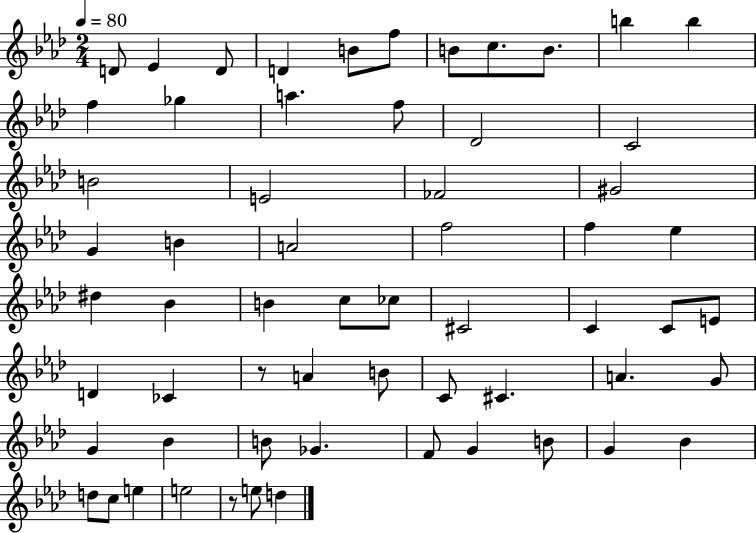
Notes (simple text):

D4/e Eb4/q D4/e D4/q B4/e F5/e B4/e C5/e. B4/e. B5/q B5/q F5/q Gb5/q A5/q. F5/e Db4/h C4/h B4/h E4/h Fb4/h G#4/h G4/q B4/q A4/h F5/h F5/q Eb5/q D#5/q Bb4/q B4/q C5/e Cb5/e C#4/h C4/q C4/e E4/e D4/q Cb4/q R/e A4/q B4/e C4/e C#4/q. A4/q. G4/e G4/q Bb4/q B4/e Gb4/q. F4/e G4/q B4/e G4/q Bb4/q D5/e C5/e E5/q E5/h R/e E5/e D5/q